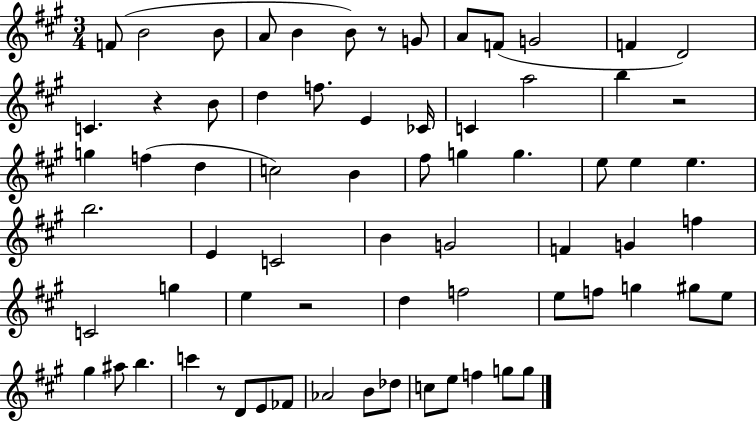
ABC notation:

X:1
T:
M:3/4
L:1/8
K:A
(=F B4 B | A B2 B) z =G | A (=F =G4 | =F2 D4) |
=C3 z2 B | d2 =f3/2 E2 _C/2 | =C2 a4 | b2 z4 |
=g2 (=f2 d2 | =c4) B2 | f =g2 =g3 | e e2 e3 |
b6 | E2 =C4 | B2 =G4 | =F2 =G2 =f2 |
=C4 =g2 | e2 z4 | d2 =f4 | e =f =g2 ^g e |
g2 ^a b3 | =c'2 z D E _F | _A4 B _d | =c e =f2 =g =g |]